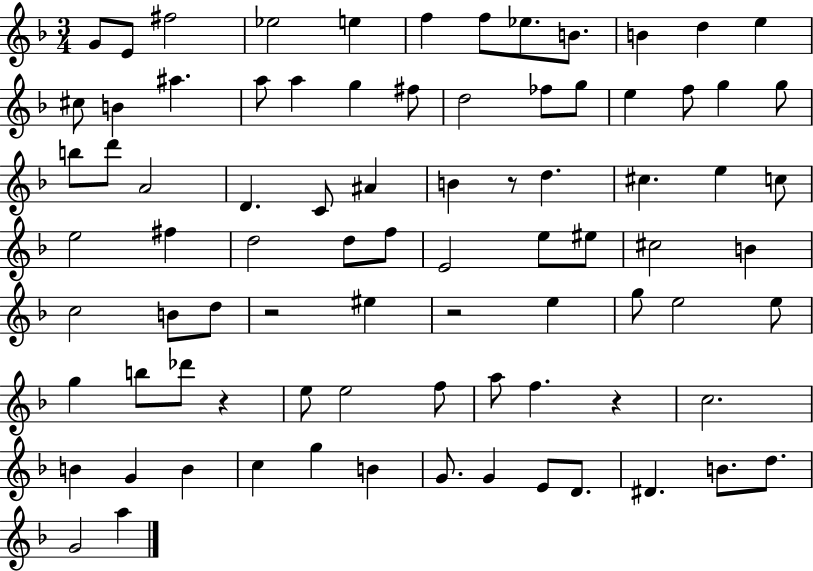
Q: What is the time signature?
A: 3/4